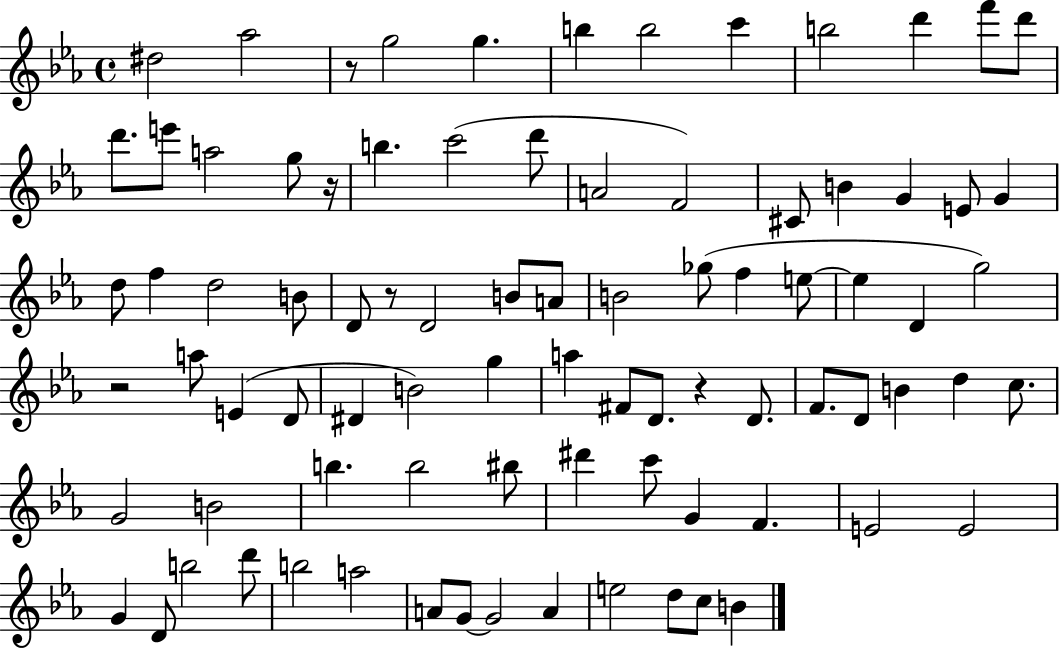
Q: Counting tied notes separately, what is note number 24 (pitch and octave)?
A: E4